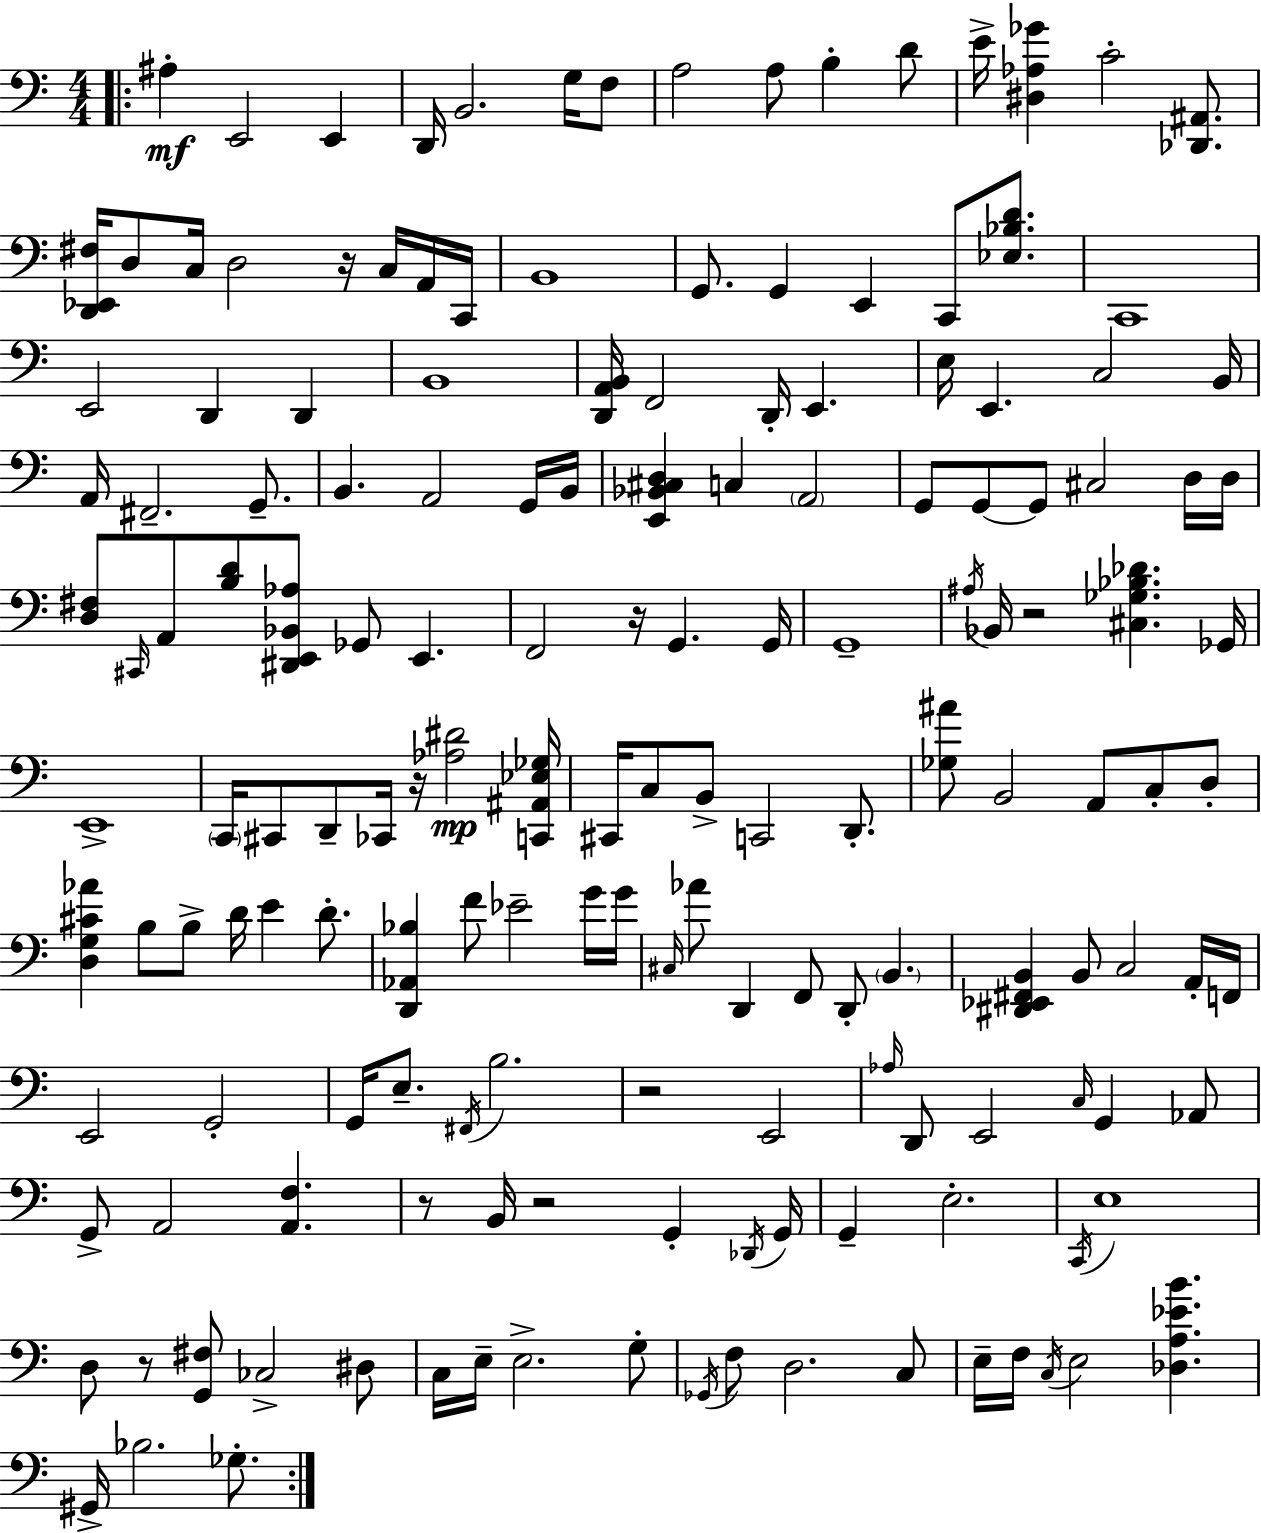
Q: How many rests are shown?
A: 8